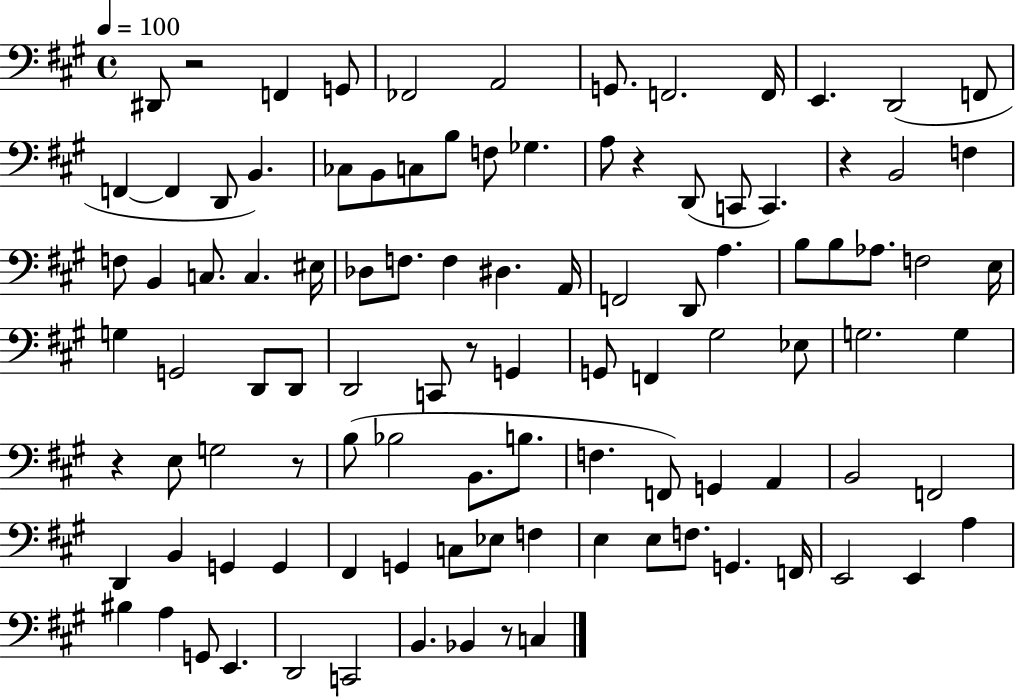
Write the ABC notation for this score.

X:1
T:
M:C
L:1/8
Q:1/4=100
K:A clef=bass
^D,, z4 =F,,2 =G,, | _F,,4 A,,4 | =G,,3/2 =F,,6 =F,,/2 | E,,3 (D,,4 =F,, |
=F,,2- =F,,2 D,, B,,3) | _C, B,, =C, B, =F, _G,3 | A, z2 (D,, =C,, =C,,3) | z2 B,,4 =F,2 |
=F, B,,2 =C,3/2 =C,3 ^E,/2 | _D, =F,3/2 =F,2 ^D,3 A,,/2 | =F,,4 D,, A,3 | B, B, _A,3/2 =F,4 E,/2 |
=G,2 =G,,4 D,, D,, | D,,4 =C,, z =G,,2 | =G,, =F,,2 ^G,4 _E, | =G,6 =G,2 |
z2 E, =G,4 z | (B, _B,4 =B,,3/2 =B,3/2 | =F,3 =F,,) =G,,2 A,,2 | B,,4 =F,,4 |
D,,2 B,,2 =G,,2 =G,,2 | F,,2 =G,,2 =C, _E, =F,2 | E,2 E, =F,3/2 =G,,3 =F,,/2 | E,,4 E,,2 A,2 |
^B,2 A,2 =G,, E,,3 | D,,4 =C,,4 | B,,3 _B,,2 z =C,2 |]